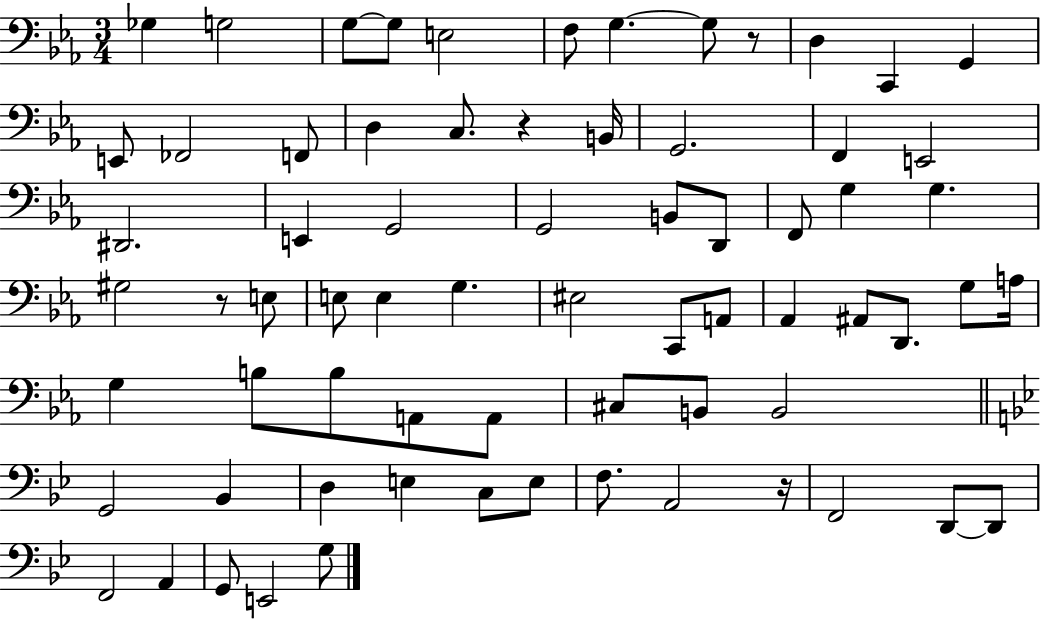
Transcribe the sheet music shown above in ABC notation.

X:1
T:
M:3/4
L:1/8
K:Eb clef=bass
_G,2 =G,4 | G,- G, =E,4 | F, G,3- G, z | D,2 C,,2 G,,2 |
=E,, _F,,4 =F,, | D,2 C,3/2 z2 =B,,/2 | G,,6 | F,,2 =E,,4 |
^D,,6 | =E,,2 G,,4 | G,,4 =B,, D,, | F,, G,2 G,3 |
^G,4 z =E, | =E, =E,2 G,3 | ^E,4 C,, =A,, | A,,2 ^A,, D,,3/2 G, =A,/2 |
G,2 =B, =B, =A,, =A,, | ^C, =B,, =B,,4 ||
K:Bb clef=bass
G,,4 B,,2 | D,2 =E,2 C, =E, | F,3/2 A,,4 z/2 | F,,4 D,,- D,, |
F,,4 A,,2 | G,, =E,,4 G, |]